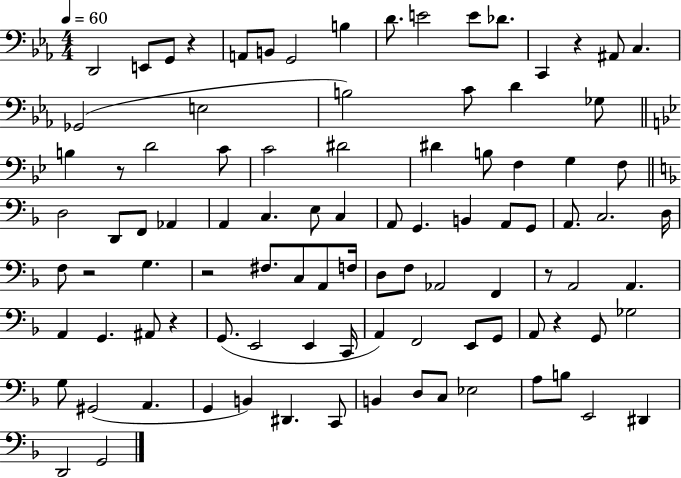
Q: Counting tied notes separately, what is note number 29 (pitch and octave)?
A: G3